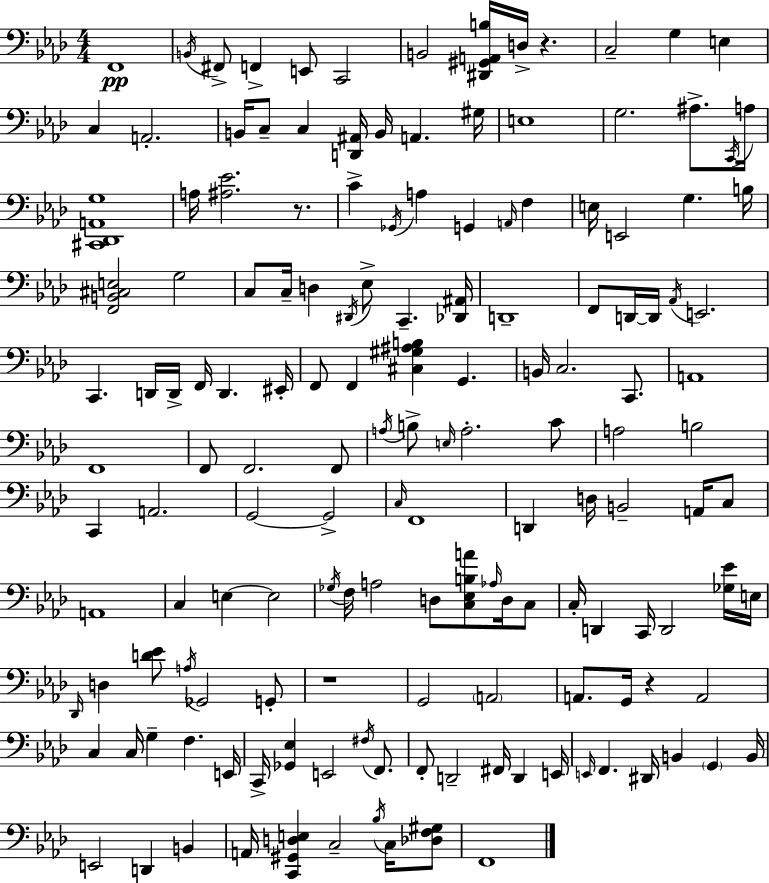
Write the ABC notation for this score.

X:1
T:
M:4/4
L:1/8
K:Ab clef=bass
!pp!F,,8 | {/=B,,/2} !accent!^F,, !accent!=F,,2 =E,, C,,4 | =B,,4 [^D,,^G,,=A,,=B,]/2 !accent!=D,/2 z3 | !tenuto!C,4 G,2 =E,2 |
C,2 .=A,,6 | =B,,/2 !tenuto!C, C,2 [=D,,^A,,]/2 =B,,/2 =A,,3 ^G,/2 | =E,8 | G,6 !accent!^A,3/2 {/C,,/2} =A,/2 |
[^C,,D,,=A,,G,]8 | =A,/2 [^A,E]6 z3/2 | !accent!C2 {/_G,,/2} =A,2 =G,,2 {=A,,/2} F,2 | =E,/2 =E,,4 G,3 =B,/2 |
[F,,=B,,^C,=E,]4 G,4 | C, !tenuto!C,/2 =D,2 {/^D,,/2} !accent!E, !tenuto!C,,3 [_D,,^A,,]/2 | !tenuto!=D,,8 | F,, =D,,/2- =D,,/2 {/A,,/2} =E,,6 |
C,,3 =D,,/2 !accent!=D,,/2 F,,/2 =D,,3 .^E,,/2 | F,, F,,2 [^C,^G,^A,=B,]2 =G,,3 | =B,,/2 C,6 C,,3/2 | =A,,8 |
F,,8 | F,, F,,6 F,, | {/=A,/2} !accent!=B, {=E,/2} .=A,6 C | =A,4 =B,4 |
C,,2 =A,,6 | G,,4- !accent!G,,4 | {C,/2} F,,8 | =D,,2 =D,/2 !tenuto!=B,,4 =A,,/2 C, |
=A,,8 | C,2 =E,2- =E,4 | {/_G,/2} F,/2 =A,4 =D, [C,E,=B,=A] {_A,/2} =D,/2 C, | .C,/2 =D,,2 C,,/2 =D,,4 [_G,E]/2 =E,/2 |
{D,,/2} =D,2 [=DE] {/=A,/2} _G,,4 .=G,, | z8 | G,,4 =A,,4 | =A,,3/2 G,,/2 z2 =A,,4 |
C,2 C,/2 !tenuto!G,2 F,3 =E,,/2 | !accent!C,,/2 [_G,,E,]2 =E,,4 {/^F,/2} =F,,3/2 | .F,, !tenuto!=D,,4 ^F,,/2 =D,,2 =E,,/2 | {=E,,/2} F,,3 ^D,,/2 =B,,2 G,,2 =B,,/2 |
=E,,4 =D,,2 =B,,2 | =A,,/2 [C,,^G,,=D,=E,]2 !tenuto!C,4 {/B,/2} C,/2 [_D,F,^G,] | F,,8 |]